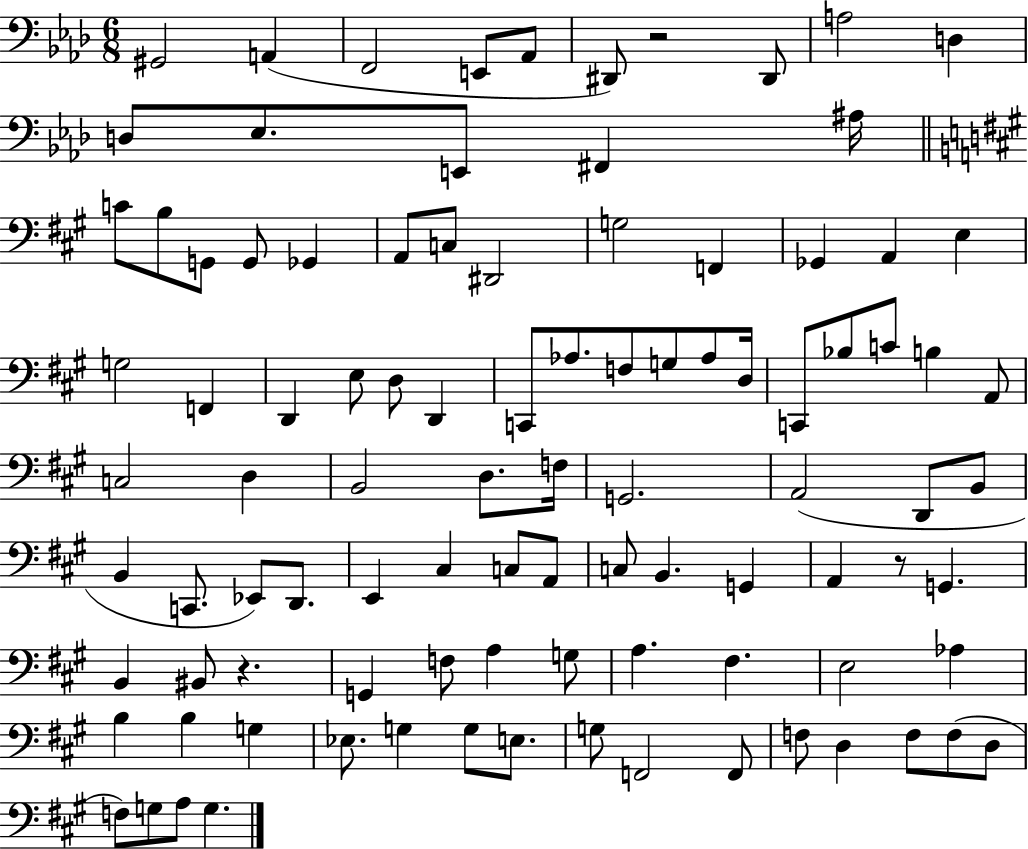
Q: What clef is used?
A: bass